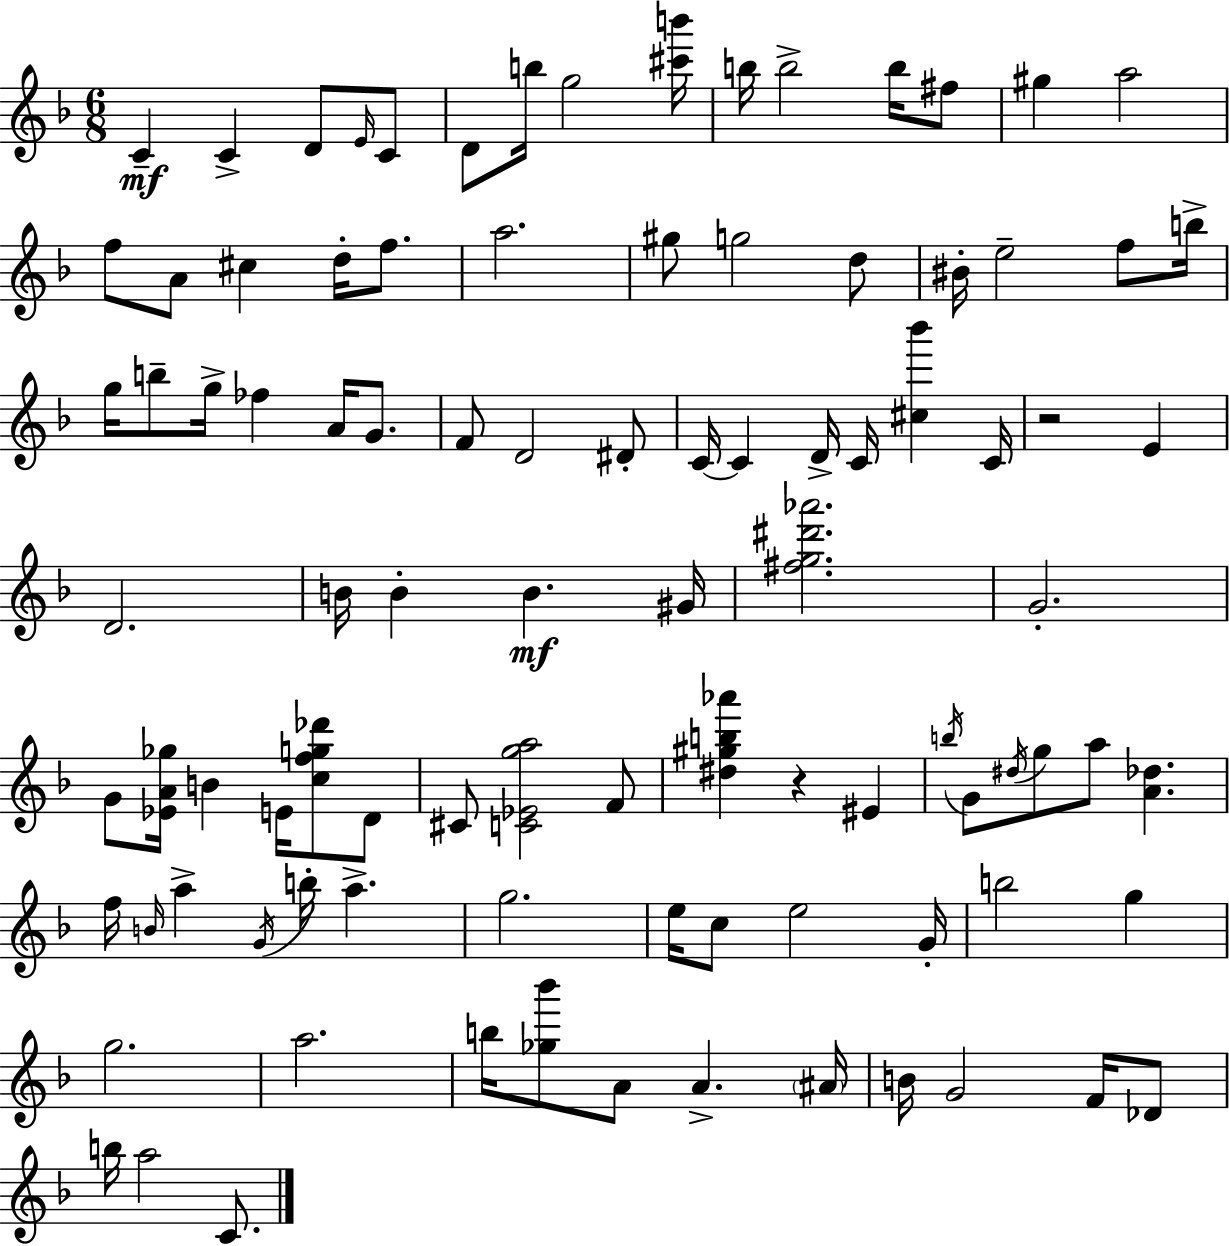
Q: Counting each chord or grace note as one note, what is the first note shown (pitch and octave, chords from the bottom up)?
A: C4